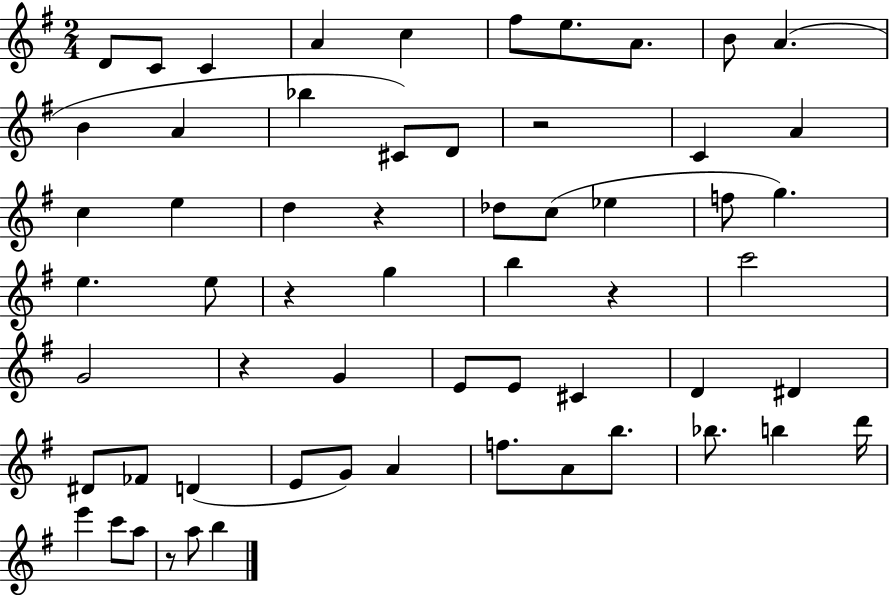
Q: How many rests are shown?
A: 6